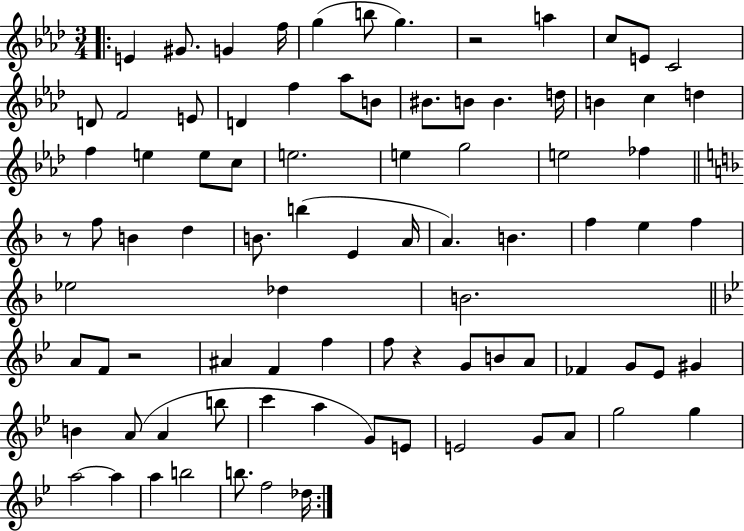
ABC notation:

X:1
T:
M:3/4
L:1/8
K:Ab
|: =E2 ^G3/2 =G2 f/2 | (g2 =b g3) | z4 =a2 | c =E C4 |
=D F4 =E | =D2 f2 a =B | ^B3/2 =B =B3 =d/2 | =B2 c2 =d2 |
f2 =e2 =e c | =e6 | =e2 g4 | =e4 _f2 ||
K:F
z f =B2 d2 | =B3/2 (=b2 E2 A/2 | A3) =B3 | f2 e2 f2 |
_e4 _d2 | =B6 ||
K:Bb
A F z4 | ^A2 F2 f2 | f z2 G =B A | _F2 G E ^G2 |
=B2 (A A2 =b | c'2 a2 G) =E | =E4 G A | g4 g2 |
a4- a2 | a2 =b4 | =b3/2 f4 _d/2 :|